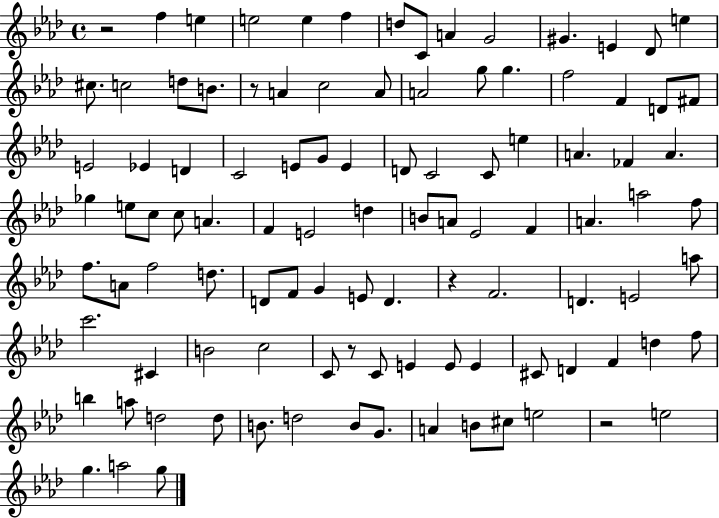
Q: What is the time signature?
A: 4/4